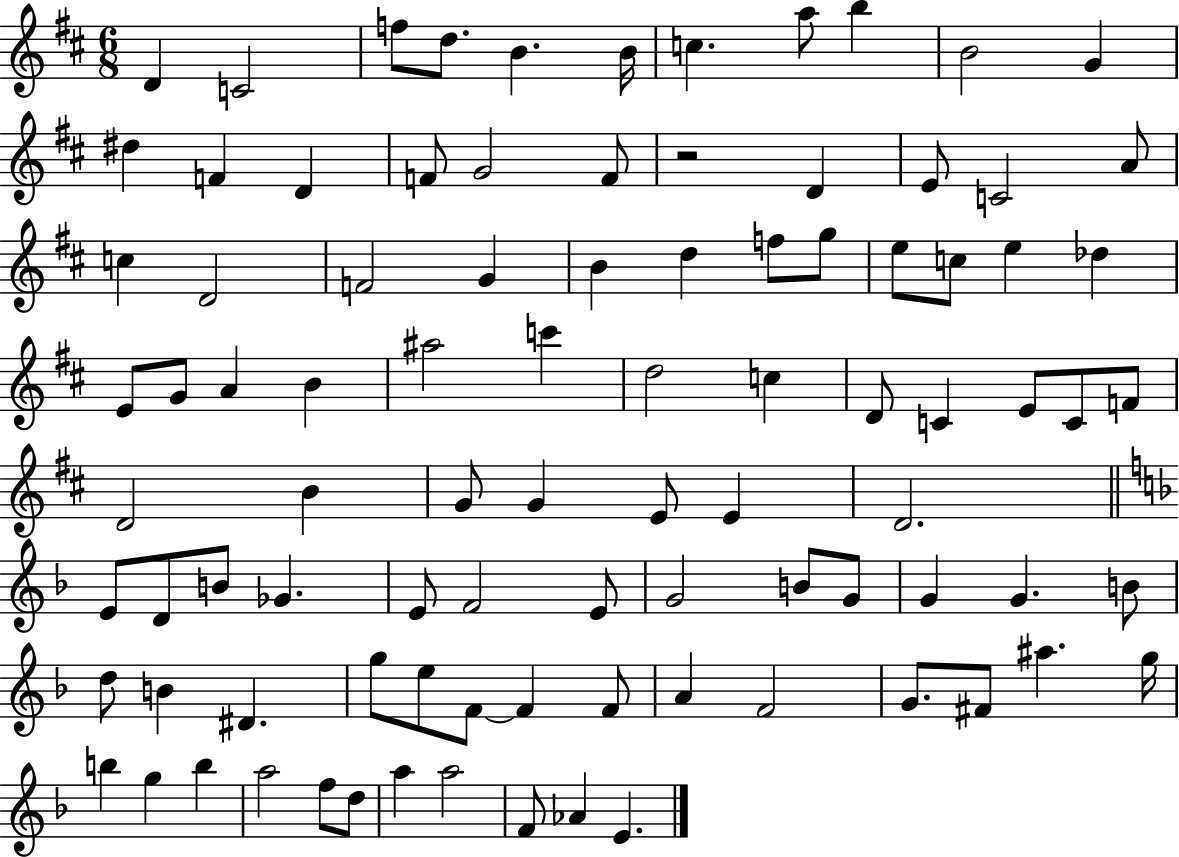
{
  \clef treble
  \numericTimeSignature
  \time 6/8
  \key d \major
  d'4 c'2 | f''8 d''8. b'4. b'16 | c''4. a''8 b''4 | b'2 g'4 | \break dis''4 f'4 d'4 | f'8 g'2 f'8 | r2 d'4 | e'8 c'2 a'8 | \break c''4 d'2 | f'2 g'4 | b'4 d''4 f''8 g''8 | e''8 c''8 e''4 des''4 | \break e'8 g'8 a'4 b'4 | ais''2 c'''4 | d''2 c''4 | d'8 c'4 e'8 c'8 f'8 | \break d'2 b'4 | g'8 g'4 e'8 e'4 | d'2. | \bar "||" \break \key f \major e'8 d'8 b'8 ges'4. | e'8 f'2 e'8 | g'2 b'8 g'8 | g'4 g'4. b'8 | \break d''8 b'4 dis'4. | g''8 e''8 f'8~ f'4 f'8 | a'4 f'2 | g'8. fis'8 ais''4. g''16 | \break b''4 g''4 b''4 | a''2 f''8 d''8 | a''4 a''2 | f'8 aes'4 e'4. | \break \bar "|."
}